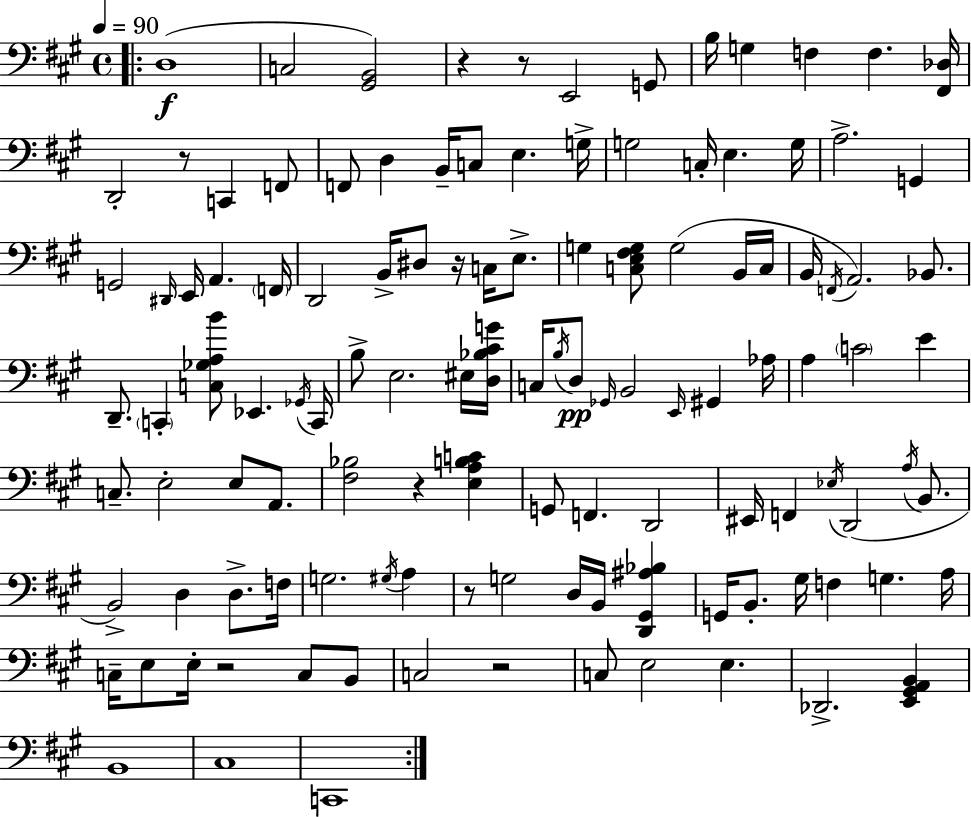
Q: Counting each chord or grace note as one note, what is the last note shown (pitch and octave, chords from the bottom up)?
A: C2